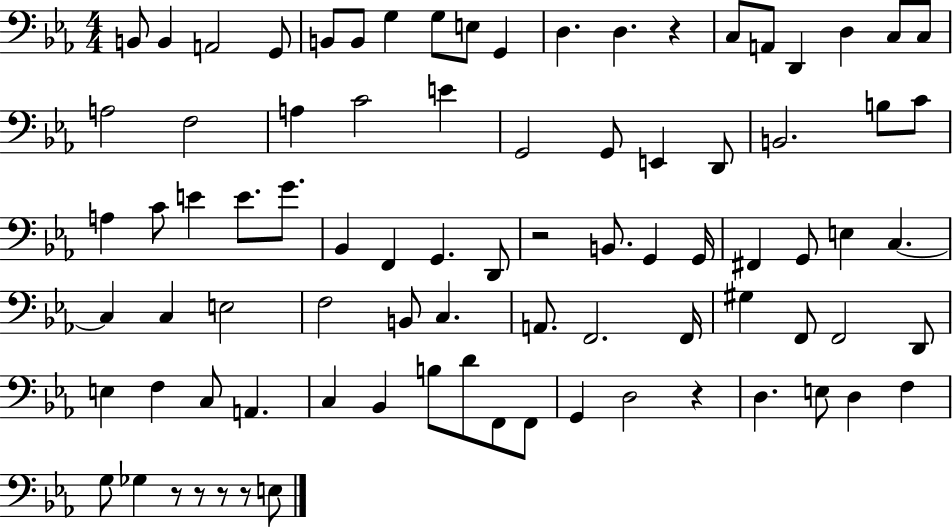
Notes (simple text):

B2/e B2/q A2/h G2/e B2/e B2/e G3/q G3/e E3/e G2/q D3/q. D3/q. R/q C3/e A2/e D2/q D3/q C3/e C3/e A3/h F3/h A3/q C4/h E4/q G2/h G2/e E2/q D2/e B2/h. B3/e C4/e A3/q C4/e E4/q E4/e. G4/e. Bb2/q F2/q G2/q. D2/e R/h B2/e. G2/q G2/s F#2/q G2/e E3/q C3/q. C3/q C3/q E3/h F3/h B2/e C3/q. A2/e. F2/h. F2/s G#3/q F2/e F2/h D2/e E3/q F3/q C3/e A2/q. C3/q Bb2/q B3/e D4/e F2/e F2/e G2/q D3/h R/q D3/q. E3/e D3/q F3/q G3/e Gb3/q R/e R/e R/e R/e E3/e